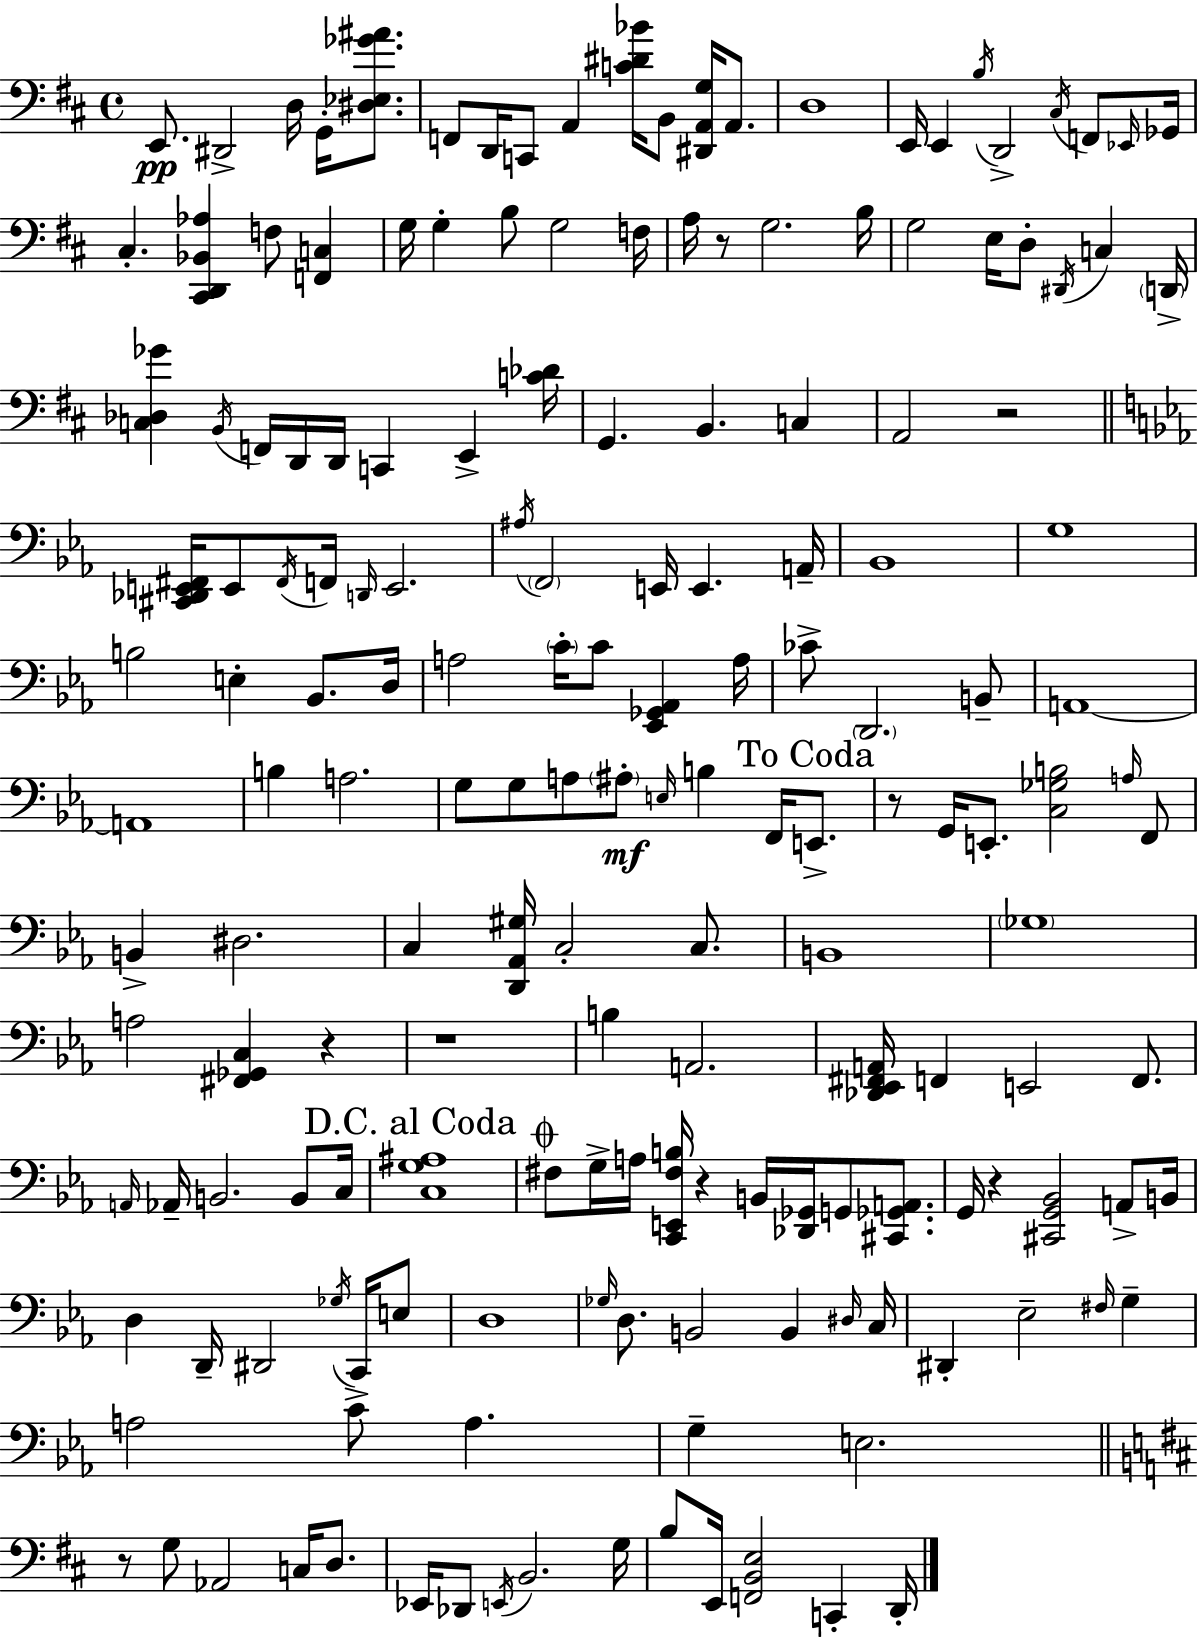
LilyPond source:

{
  \clef bass
  \time 4/4
  \defaultTimeSignature
  \key d \major
  e,8.\pp dis,2-> d16 g,16-. <dis ees ges' ais'>8. | f,8 d,16 c,8 a,4 <c' dis' bes'>16 b,8 <dis, a, g>16 a,8. | d1 | e,16 e,4 \acciaccatura { b16 } d,2-> \acciaccatura { cis16 } f,8 \grace { ees,16 } ges,16 | \break cis4.-. <cis, d, bes, aes>4 f8 <f, c>4 | g16 g4-. b8 g2 f16 | a16 r8 g2. b16 | g2 e16 d8-. \acciaccatura { dis,16 } c4 \parenthesize d,16-> | \break <c des ges'>4 \acciaccatura { b,16 } f,16 d,16 d,16 c,4 e,4-> <c' des'>16 | g,4. b,4. c4 | a,2 r2 | \bar "||" \break \key ees \major <cis, des, e, fis,>16 e,8 \acciaccatura { fis,16 } f,16 \grace { d,16 } e,2. | \acciaccatura { ais16 } \parenthesize f,2 e,16 e,4. a,16-- | bes,1 | g1 | \break b2 e4-. bes,8. d16 | a2 \parenthesize c'16-. c'8 <ees, ges, aes,>4 a16 | ces'8-> \parenthesize d,2. b,8-- | a,1~ | \break a,1 | b4 a2. | g8 g8 a8 \parenthesize ais8-.\mf \grace { e16 } b4 f,16 e,8.-> | \once \override Score.RehearsalMark.break-visibility = #begin-of-line-invisible \once \override Score.RehearsalMark.self-alignment-X = #RIGHT \mark "To Coda" r8 g,16 e,8.-. <c ges b>2 \grace { a16 } f,8 | \break b,4-> dis2. | c4 <d, aes, gis>16 c2-. c8. | b,1 | \parenthesize ges1 | \break a2 <fis, ges, c>4 r4 | r1 | b4 a,2. | <des, ees, fis, a,>16 f,4 e,2 f,8. | \break \grace { a,16 } aes,16-- b,2. b,8 c16 | <c g ais>1 | \once \override Score.RehearsalMark.break-visibility = #begin-of-line-invisible \once \override Score.RehearsalMark.self-alignment-X = #RIGHT \mark "D.C. al Coda" <>^\markup { \musicglyph "scripts.coda" } fis8 g16-> a16 <c, e, fis b>16 r4 b,16 <des, ges,>16 g,8 <cis, ges, a,>8. | g,16 r4 <cis, g, bes,>2 a,8-> b,16 | \break d4 d,16-- dis,2 \acciaccatura { ges16 } c,16 e8 | d1 | \grace { ges16 } d8. b,2 b,4 \grace { dis16 } c16 | dis,4-. ees2-- \grace { fis16 } g4-- | \break a2 c'8-> a4. | g4-- e2. | \bar "||" \break \key b \minor r8 g8 aes,2 c16 d8. | ees,16 des,8 \acciaccatura { e,16 } b,2. g16 | b8 e,16 <f, b, e>2 c,4-. d,16-. | \bar "|."
}